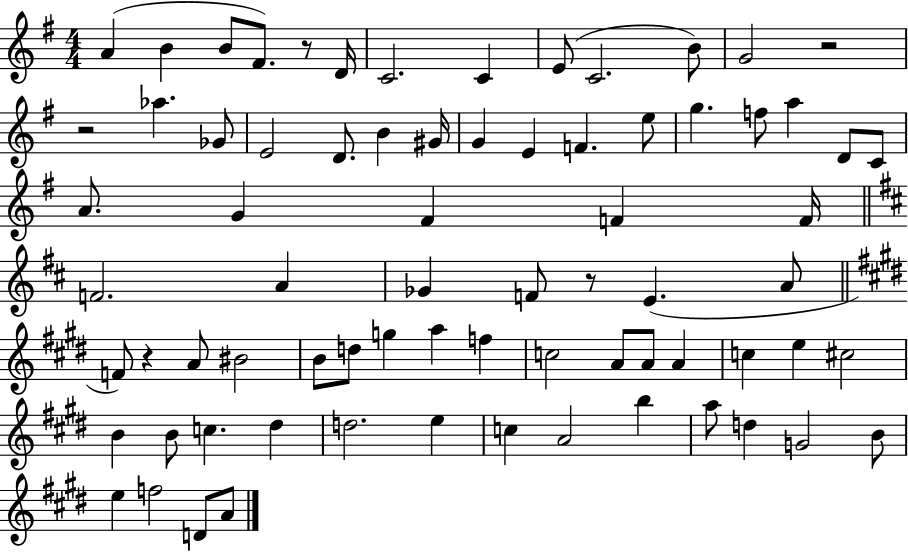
A4/q B4/q B4/e F#4/e. R/e D4/s C4/h. C4/q E4/e C4/h. B4/e G4/h R/h R/h Ab5/q. Gb4/e E4/h D4/e. B4/q G#4/s G4/q E4/q F4/q. E5/e G5/q. F5/e A5/q D4/e C4/e A4/e. G4/q F#4/q F4/q F4/s F4/h. A4/q Gb4/q F4/e R/e E4/q. A4/e F4/e R/q A4/e B#4/h B4/e D5/e G5/q A5/q F5/q C5/h A4/e A4/e A4/q C5/q E5/q C#5/h B4/q B4/e C5/q. D#5/q D5/h. E5/q C5/q A4/h B5/q A5/e D5/q G4/h B4/e E5/q F5/h D4/e A4/e